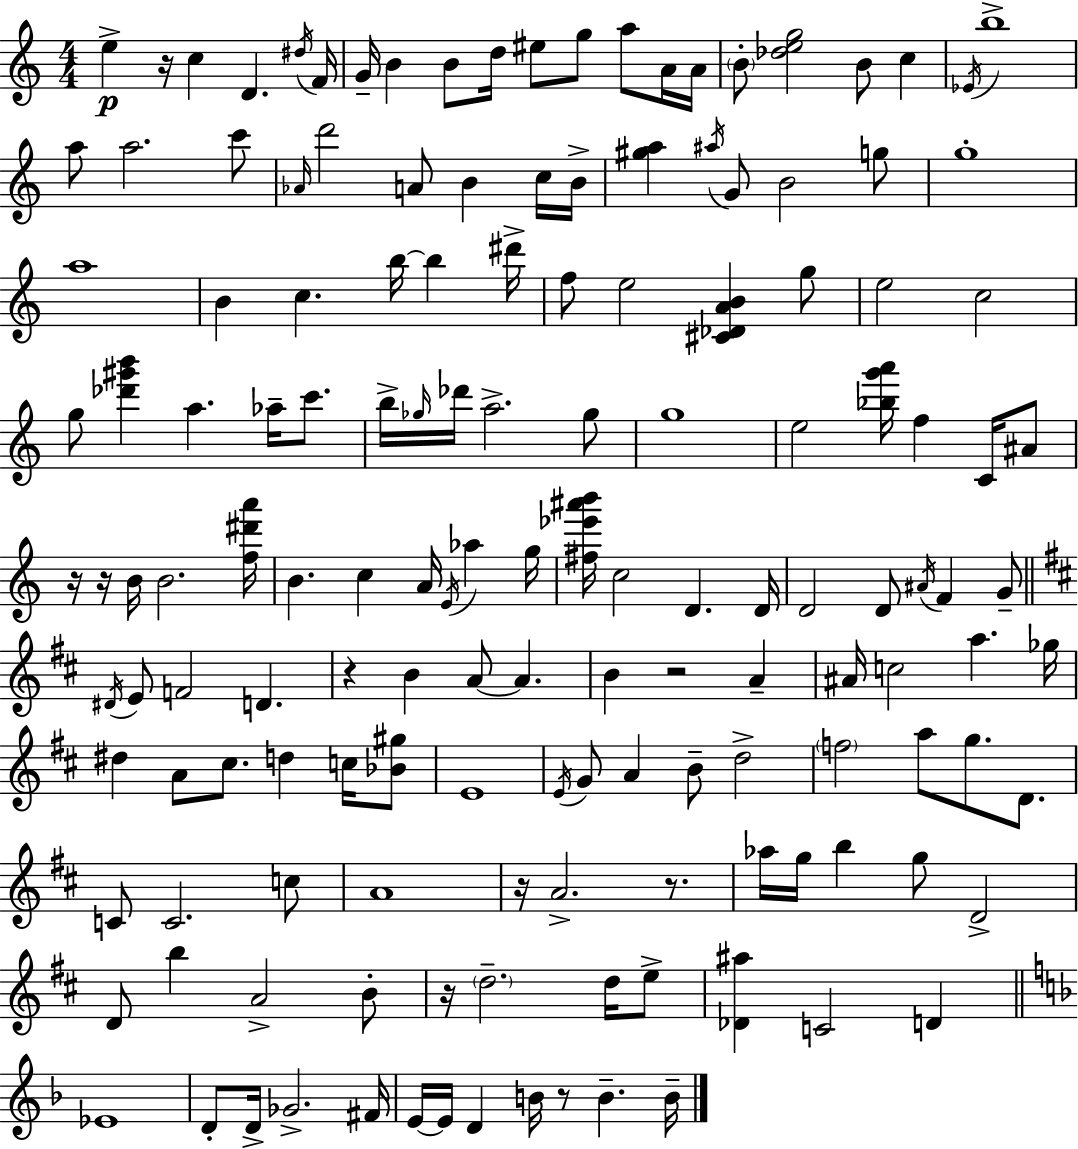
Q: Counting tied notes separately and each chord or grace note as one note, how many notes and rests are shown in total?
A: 150